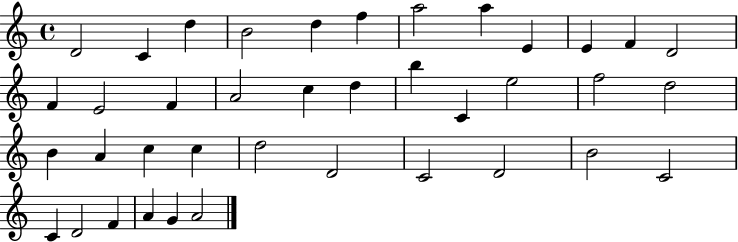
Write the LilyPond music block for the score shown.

{
  \clef treble
  \time 4/4
  \defaultTimeSignature
  \key c \major
  d'2 c'4 d''4 | b'2 d''4 f''4 | a''2 a''4 e'4 | e'4 f'4 d'2 | \break f'4 e'2 f'4 | a'2 c''4 d''4 | b''4 c'4 e''2 | f''2 d''2 | \break b'4 a'4 c''4 c''4 | d''2 d'2 | c'2 d'2 | b'2 c'2 | \break c'4 d'2 f'4 | a'4 g'4 a'2 | \bar "|."
}